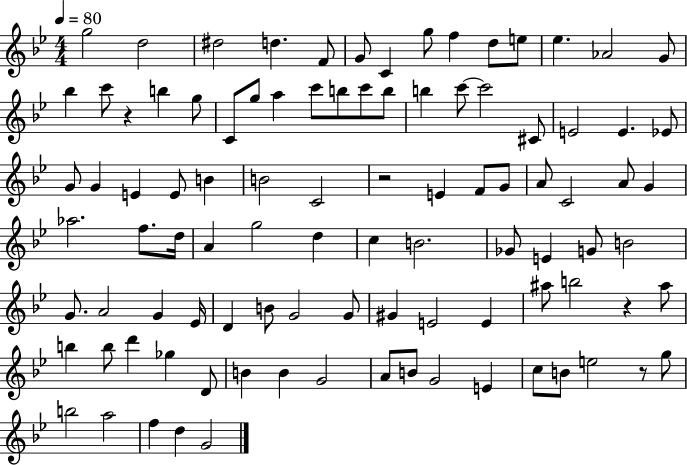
G5/h D5/h D#5/h D5/q. F4/e G4/e C4/q G5/e F5/q D5/e E5/e Eb5/q. Ab4/h G4/e Bb5/q C6/e R/q B5/q G5/e C4/e G5/e A5/q C6/e B5/e C6/e B5/e B5/q C6/e C6/h C#4/e E4/h E4/q. Eb4/e G4/e G4/q E4/q E4/e B4/q B4/h C4/h R/h E4/q F4/e G4/e A4/e C4/h A4/e G4/q Ab5/h. F5/e. D5/s A4/q G5/h D5/q C5/q B4/h. Gb4/e E4/q G4/e B4/h G4/e. A4/h G4/q Eb4/s D4/q B4/e G4/h G4/e G#4/q E4/h E4/q A#5/e B5/h R/q A#5/e B5/q B5/e D6/q Gb5/q D4/e B4/q B4/q G4/h A4/e B4/e G4/h E4/q C5/e B4/e E5/h R/e G5/e B5/h A5/h F5/q D5/q G4/h